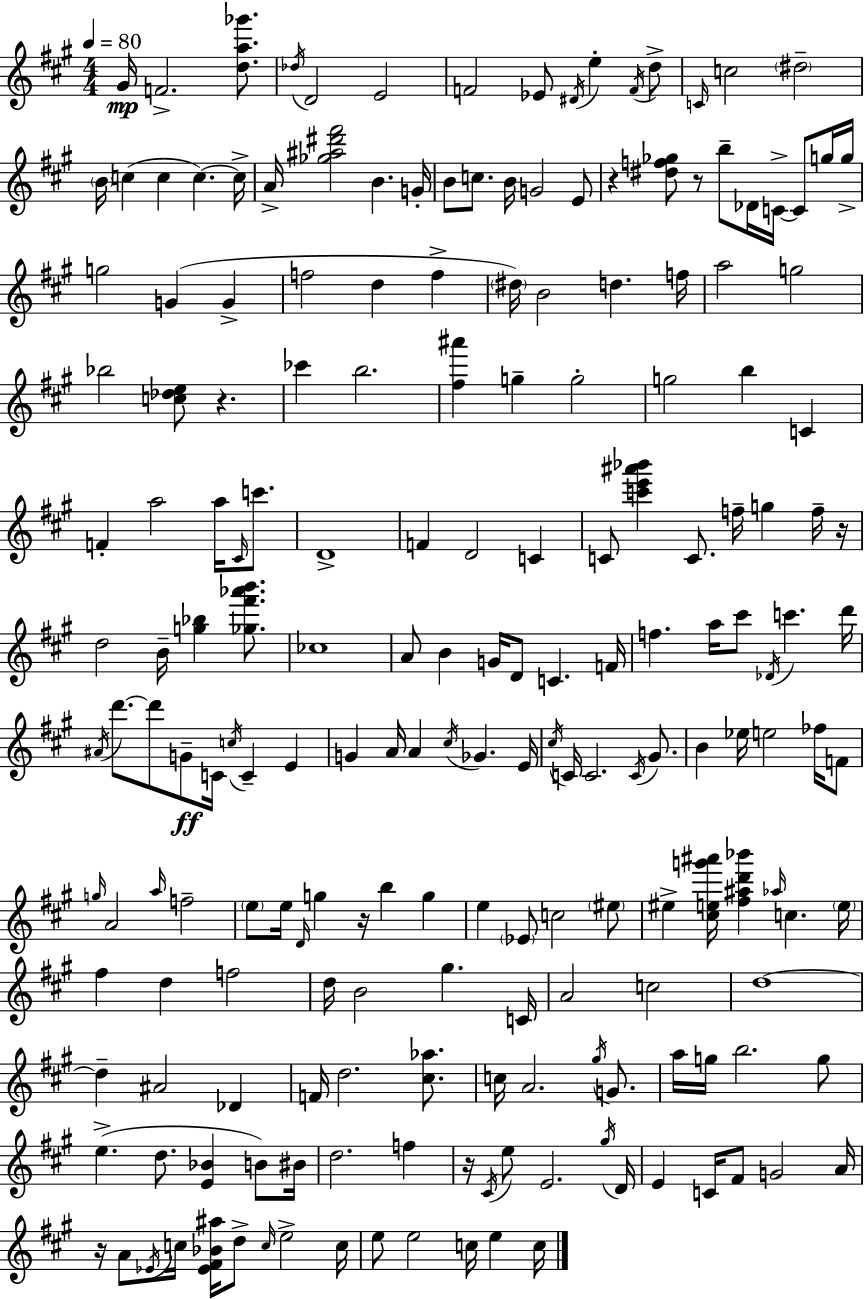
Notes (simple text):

G#4/s F4/h. [D5,A5,Gb6]/e. {Db5/s} D4/h E4/h F4/h Eb4/e {D#4/s} E5/q {F4/s} D5/e {C4/s} C5/h D#5/h B4/s C5/q C5/q C5/q. C5/s A4/s [Gb5,A#5,D#6,F#6]/h B4/q. G4/s B4/e C5/e. B4/s G4/h E4/e R/q [D#5,F5,Gb5]/e R/e B5/e Db4/s C4/s C4/e G5/s G5/s G5/h G4/q G4/q F5/h D5/q F5/q D#5/s B4/h D5/q. F5/s A5/h G5/h Bb5/h [C5,Db5,E5]/e R/q. Cb6/q B5/h. [F#5,A#6]/q G5/q G5/h G5/h B5/q C4/q F4/q A5/h A5/s {C#4/s} C6/e. D4/w F4/q D4/h C4/q C4/e [C6,E6,A#6,Bb6]/q C4/e. F5/s G5/q F5/s R/s D5/h B4/s [G5,Bb5]/q [Gb5,F#6,Ab6,B6]/e. Cb5/w A4/e B4/q G4/s D4/e C4/q. F4/s F5/q. A5/s C#6/e {Db4/s} C6/q. D6/s {A#4/s} D6/e. D6/e G4/e C4/s {C5/s} C4/q E4/q G4/q A4/s A4/q {C#5/s} Gb4/q. E4/s {C#5/s} C4/s C4/h. {C4/s} G#4/e. B4/q Eb5/s E5/h Fb5/s F4/e {G5/s} A4/h {A5/s} F5/h E5/e E5/s {D4/s} G5/q R/s B5/q G5/q E5/q Eb4/e C5/h E#5/e E#5/q [C#5,E5,G6,A#6]/s [F#5,A#5,D6,Bb6]/q {Ab5/s} C5/q. E5/s F#5/q D5/q F5/h D5/s B4/h G#5/q. C4/s A4/h C5/h D5/w D5/q A#4/h Db4/q F4/s D5/h. [C#5,Ab5]/e. C5/s A4/h. {G#5/s} G4/e. A5/s G5/s B5/h. G5/e E5/q. D5/e. [E4,Bb4]/q B4/e B#4/s D5/h. F5/q R/s {C#4/s} E5/e E4/h. {G#5/s} D4/s E4/q C4/s F#4/e G4/h A4/s R/s A4/e {Eb4/s} C5/s [Eb4,F#4,Bb4,A#5]/s D5/e {C5/s} E5/h C5/s E5/e E5/h C5/s E5/q C5/s